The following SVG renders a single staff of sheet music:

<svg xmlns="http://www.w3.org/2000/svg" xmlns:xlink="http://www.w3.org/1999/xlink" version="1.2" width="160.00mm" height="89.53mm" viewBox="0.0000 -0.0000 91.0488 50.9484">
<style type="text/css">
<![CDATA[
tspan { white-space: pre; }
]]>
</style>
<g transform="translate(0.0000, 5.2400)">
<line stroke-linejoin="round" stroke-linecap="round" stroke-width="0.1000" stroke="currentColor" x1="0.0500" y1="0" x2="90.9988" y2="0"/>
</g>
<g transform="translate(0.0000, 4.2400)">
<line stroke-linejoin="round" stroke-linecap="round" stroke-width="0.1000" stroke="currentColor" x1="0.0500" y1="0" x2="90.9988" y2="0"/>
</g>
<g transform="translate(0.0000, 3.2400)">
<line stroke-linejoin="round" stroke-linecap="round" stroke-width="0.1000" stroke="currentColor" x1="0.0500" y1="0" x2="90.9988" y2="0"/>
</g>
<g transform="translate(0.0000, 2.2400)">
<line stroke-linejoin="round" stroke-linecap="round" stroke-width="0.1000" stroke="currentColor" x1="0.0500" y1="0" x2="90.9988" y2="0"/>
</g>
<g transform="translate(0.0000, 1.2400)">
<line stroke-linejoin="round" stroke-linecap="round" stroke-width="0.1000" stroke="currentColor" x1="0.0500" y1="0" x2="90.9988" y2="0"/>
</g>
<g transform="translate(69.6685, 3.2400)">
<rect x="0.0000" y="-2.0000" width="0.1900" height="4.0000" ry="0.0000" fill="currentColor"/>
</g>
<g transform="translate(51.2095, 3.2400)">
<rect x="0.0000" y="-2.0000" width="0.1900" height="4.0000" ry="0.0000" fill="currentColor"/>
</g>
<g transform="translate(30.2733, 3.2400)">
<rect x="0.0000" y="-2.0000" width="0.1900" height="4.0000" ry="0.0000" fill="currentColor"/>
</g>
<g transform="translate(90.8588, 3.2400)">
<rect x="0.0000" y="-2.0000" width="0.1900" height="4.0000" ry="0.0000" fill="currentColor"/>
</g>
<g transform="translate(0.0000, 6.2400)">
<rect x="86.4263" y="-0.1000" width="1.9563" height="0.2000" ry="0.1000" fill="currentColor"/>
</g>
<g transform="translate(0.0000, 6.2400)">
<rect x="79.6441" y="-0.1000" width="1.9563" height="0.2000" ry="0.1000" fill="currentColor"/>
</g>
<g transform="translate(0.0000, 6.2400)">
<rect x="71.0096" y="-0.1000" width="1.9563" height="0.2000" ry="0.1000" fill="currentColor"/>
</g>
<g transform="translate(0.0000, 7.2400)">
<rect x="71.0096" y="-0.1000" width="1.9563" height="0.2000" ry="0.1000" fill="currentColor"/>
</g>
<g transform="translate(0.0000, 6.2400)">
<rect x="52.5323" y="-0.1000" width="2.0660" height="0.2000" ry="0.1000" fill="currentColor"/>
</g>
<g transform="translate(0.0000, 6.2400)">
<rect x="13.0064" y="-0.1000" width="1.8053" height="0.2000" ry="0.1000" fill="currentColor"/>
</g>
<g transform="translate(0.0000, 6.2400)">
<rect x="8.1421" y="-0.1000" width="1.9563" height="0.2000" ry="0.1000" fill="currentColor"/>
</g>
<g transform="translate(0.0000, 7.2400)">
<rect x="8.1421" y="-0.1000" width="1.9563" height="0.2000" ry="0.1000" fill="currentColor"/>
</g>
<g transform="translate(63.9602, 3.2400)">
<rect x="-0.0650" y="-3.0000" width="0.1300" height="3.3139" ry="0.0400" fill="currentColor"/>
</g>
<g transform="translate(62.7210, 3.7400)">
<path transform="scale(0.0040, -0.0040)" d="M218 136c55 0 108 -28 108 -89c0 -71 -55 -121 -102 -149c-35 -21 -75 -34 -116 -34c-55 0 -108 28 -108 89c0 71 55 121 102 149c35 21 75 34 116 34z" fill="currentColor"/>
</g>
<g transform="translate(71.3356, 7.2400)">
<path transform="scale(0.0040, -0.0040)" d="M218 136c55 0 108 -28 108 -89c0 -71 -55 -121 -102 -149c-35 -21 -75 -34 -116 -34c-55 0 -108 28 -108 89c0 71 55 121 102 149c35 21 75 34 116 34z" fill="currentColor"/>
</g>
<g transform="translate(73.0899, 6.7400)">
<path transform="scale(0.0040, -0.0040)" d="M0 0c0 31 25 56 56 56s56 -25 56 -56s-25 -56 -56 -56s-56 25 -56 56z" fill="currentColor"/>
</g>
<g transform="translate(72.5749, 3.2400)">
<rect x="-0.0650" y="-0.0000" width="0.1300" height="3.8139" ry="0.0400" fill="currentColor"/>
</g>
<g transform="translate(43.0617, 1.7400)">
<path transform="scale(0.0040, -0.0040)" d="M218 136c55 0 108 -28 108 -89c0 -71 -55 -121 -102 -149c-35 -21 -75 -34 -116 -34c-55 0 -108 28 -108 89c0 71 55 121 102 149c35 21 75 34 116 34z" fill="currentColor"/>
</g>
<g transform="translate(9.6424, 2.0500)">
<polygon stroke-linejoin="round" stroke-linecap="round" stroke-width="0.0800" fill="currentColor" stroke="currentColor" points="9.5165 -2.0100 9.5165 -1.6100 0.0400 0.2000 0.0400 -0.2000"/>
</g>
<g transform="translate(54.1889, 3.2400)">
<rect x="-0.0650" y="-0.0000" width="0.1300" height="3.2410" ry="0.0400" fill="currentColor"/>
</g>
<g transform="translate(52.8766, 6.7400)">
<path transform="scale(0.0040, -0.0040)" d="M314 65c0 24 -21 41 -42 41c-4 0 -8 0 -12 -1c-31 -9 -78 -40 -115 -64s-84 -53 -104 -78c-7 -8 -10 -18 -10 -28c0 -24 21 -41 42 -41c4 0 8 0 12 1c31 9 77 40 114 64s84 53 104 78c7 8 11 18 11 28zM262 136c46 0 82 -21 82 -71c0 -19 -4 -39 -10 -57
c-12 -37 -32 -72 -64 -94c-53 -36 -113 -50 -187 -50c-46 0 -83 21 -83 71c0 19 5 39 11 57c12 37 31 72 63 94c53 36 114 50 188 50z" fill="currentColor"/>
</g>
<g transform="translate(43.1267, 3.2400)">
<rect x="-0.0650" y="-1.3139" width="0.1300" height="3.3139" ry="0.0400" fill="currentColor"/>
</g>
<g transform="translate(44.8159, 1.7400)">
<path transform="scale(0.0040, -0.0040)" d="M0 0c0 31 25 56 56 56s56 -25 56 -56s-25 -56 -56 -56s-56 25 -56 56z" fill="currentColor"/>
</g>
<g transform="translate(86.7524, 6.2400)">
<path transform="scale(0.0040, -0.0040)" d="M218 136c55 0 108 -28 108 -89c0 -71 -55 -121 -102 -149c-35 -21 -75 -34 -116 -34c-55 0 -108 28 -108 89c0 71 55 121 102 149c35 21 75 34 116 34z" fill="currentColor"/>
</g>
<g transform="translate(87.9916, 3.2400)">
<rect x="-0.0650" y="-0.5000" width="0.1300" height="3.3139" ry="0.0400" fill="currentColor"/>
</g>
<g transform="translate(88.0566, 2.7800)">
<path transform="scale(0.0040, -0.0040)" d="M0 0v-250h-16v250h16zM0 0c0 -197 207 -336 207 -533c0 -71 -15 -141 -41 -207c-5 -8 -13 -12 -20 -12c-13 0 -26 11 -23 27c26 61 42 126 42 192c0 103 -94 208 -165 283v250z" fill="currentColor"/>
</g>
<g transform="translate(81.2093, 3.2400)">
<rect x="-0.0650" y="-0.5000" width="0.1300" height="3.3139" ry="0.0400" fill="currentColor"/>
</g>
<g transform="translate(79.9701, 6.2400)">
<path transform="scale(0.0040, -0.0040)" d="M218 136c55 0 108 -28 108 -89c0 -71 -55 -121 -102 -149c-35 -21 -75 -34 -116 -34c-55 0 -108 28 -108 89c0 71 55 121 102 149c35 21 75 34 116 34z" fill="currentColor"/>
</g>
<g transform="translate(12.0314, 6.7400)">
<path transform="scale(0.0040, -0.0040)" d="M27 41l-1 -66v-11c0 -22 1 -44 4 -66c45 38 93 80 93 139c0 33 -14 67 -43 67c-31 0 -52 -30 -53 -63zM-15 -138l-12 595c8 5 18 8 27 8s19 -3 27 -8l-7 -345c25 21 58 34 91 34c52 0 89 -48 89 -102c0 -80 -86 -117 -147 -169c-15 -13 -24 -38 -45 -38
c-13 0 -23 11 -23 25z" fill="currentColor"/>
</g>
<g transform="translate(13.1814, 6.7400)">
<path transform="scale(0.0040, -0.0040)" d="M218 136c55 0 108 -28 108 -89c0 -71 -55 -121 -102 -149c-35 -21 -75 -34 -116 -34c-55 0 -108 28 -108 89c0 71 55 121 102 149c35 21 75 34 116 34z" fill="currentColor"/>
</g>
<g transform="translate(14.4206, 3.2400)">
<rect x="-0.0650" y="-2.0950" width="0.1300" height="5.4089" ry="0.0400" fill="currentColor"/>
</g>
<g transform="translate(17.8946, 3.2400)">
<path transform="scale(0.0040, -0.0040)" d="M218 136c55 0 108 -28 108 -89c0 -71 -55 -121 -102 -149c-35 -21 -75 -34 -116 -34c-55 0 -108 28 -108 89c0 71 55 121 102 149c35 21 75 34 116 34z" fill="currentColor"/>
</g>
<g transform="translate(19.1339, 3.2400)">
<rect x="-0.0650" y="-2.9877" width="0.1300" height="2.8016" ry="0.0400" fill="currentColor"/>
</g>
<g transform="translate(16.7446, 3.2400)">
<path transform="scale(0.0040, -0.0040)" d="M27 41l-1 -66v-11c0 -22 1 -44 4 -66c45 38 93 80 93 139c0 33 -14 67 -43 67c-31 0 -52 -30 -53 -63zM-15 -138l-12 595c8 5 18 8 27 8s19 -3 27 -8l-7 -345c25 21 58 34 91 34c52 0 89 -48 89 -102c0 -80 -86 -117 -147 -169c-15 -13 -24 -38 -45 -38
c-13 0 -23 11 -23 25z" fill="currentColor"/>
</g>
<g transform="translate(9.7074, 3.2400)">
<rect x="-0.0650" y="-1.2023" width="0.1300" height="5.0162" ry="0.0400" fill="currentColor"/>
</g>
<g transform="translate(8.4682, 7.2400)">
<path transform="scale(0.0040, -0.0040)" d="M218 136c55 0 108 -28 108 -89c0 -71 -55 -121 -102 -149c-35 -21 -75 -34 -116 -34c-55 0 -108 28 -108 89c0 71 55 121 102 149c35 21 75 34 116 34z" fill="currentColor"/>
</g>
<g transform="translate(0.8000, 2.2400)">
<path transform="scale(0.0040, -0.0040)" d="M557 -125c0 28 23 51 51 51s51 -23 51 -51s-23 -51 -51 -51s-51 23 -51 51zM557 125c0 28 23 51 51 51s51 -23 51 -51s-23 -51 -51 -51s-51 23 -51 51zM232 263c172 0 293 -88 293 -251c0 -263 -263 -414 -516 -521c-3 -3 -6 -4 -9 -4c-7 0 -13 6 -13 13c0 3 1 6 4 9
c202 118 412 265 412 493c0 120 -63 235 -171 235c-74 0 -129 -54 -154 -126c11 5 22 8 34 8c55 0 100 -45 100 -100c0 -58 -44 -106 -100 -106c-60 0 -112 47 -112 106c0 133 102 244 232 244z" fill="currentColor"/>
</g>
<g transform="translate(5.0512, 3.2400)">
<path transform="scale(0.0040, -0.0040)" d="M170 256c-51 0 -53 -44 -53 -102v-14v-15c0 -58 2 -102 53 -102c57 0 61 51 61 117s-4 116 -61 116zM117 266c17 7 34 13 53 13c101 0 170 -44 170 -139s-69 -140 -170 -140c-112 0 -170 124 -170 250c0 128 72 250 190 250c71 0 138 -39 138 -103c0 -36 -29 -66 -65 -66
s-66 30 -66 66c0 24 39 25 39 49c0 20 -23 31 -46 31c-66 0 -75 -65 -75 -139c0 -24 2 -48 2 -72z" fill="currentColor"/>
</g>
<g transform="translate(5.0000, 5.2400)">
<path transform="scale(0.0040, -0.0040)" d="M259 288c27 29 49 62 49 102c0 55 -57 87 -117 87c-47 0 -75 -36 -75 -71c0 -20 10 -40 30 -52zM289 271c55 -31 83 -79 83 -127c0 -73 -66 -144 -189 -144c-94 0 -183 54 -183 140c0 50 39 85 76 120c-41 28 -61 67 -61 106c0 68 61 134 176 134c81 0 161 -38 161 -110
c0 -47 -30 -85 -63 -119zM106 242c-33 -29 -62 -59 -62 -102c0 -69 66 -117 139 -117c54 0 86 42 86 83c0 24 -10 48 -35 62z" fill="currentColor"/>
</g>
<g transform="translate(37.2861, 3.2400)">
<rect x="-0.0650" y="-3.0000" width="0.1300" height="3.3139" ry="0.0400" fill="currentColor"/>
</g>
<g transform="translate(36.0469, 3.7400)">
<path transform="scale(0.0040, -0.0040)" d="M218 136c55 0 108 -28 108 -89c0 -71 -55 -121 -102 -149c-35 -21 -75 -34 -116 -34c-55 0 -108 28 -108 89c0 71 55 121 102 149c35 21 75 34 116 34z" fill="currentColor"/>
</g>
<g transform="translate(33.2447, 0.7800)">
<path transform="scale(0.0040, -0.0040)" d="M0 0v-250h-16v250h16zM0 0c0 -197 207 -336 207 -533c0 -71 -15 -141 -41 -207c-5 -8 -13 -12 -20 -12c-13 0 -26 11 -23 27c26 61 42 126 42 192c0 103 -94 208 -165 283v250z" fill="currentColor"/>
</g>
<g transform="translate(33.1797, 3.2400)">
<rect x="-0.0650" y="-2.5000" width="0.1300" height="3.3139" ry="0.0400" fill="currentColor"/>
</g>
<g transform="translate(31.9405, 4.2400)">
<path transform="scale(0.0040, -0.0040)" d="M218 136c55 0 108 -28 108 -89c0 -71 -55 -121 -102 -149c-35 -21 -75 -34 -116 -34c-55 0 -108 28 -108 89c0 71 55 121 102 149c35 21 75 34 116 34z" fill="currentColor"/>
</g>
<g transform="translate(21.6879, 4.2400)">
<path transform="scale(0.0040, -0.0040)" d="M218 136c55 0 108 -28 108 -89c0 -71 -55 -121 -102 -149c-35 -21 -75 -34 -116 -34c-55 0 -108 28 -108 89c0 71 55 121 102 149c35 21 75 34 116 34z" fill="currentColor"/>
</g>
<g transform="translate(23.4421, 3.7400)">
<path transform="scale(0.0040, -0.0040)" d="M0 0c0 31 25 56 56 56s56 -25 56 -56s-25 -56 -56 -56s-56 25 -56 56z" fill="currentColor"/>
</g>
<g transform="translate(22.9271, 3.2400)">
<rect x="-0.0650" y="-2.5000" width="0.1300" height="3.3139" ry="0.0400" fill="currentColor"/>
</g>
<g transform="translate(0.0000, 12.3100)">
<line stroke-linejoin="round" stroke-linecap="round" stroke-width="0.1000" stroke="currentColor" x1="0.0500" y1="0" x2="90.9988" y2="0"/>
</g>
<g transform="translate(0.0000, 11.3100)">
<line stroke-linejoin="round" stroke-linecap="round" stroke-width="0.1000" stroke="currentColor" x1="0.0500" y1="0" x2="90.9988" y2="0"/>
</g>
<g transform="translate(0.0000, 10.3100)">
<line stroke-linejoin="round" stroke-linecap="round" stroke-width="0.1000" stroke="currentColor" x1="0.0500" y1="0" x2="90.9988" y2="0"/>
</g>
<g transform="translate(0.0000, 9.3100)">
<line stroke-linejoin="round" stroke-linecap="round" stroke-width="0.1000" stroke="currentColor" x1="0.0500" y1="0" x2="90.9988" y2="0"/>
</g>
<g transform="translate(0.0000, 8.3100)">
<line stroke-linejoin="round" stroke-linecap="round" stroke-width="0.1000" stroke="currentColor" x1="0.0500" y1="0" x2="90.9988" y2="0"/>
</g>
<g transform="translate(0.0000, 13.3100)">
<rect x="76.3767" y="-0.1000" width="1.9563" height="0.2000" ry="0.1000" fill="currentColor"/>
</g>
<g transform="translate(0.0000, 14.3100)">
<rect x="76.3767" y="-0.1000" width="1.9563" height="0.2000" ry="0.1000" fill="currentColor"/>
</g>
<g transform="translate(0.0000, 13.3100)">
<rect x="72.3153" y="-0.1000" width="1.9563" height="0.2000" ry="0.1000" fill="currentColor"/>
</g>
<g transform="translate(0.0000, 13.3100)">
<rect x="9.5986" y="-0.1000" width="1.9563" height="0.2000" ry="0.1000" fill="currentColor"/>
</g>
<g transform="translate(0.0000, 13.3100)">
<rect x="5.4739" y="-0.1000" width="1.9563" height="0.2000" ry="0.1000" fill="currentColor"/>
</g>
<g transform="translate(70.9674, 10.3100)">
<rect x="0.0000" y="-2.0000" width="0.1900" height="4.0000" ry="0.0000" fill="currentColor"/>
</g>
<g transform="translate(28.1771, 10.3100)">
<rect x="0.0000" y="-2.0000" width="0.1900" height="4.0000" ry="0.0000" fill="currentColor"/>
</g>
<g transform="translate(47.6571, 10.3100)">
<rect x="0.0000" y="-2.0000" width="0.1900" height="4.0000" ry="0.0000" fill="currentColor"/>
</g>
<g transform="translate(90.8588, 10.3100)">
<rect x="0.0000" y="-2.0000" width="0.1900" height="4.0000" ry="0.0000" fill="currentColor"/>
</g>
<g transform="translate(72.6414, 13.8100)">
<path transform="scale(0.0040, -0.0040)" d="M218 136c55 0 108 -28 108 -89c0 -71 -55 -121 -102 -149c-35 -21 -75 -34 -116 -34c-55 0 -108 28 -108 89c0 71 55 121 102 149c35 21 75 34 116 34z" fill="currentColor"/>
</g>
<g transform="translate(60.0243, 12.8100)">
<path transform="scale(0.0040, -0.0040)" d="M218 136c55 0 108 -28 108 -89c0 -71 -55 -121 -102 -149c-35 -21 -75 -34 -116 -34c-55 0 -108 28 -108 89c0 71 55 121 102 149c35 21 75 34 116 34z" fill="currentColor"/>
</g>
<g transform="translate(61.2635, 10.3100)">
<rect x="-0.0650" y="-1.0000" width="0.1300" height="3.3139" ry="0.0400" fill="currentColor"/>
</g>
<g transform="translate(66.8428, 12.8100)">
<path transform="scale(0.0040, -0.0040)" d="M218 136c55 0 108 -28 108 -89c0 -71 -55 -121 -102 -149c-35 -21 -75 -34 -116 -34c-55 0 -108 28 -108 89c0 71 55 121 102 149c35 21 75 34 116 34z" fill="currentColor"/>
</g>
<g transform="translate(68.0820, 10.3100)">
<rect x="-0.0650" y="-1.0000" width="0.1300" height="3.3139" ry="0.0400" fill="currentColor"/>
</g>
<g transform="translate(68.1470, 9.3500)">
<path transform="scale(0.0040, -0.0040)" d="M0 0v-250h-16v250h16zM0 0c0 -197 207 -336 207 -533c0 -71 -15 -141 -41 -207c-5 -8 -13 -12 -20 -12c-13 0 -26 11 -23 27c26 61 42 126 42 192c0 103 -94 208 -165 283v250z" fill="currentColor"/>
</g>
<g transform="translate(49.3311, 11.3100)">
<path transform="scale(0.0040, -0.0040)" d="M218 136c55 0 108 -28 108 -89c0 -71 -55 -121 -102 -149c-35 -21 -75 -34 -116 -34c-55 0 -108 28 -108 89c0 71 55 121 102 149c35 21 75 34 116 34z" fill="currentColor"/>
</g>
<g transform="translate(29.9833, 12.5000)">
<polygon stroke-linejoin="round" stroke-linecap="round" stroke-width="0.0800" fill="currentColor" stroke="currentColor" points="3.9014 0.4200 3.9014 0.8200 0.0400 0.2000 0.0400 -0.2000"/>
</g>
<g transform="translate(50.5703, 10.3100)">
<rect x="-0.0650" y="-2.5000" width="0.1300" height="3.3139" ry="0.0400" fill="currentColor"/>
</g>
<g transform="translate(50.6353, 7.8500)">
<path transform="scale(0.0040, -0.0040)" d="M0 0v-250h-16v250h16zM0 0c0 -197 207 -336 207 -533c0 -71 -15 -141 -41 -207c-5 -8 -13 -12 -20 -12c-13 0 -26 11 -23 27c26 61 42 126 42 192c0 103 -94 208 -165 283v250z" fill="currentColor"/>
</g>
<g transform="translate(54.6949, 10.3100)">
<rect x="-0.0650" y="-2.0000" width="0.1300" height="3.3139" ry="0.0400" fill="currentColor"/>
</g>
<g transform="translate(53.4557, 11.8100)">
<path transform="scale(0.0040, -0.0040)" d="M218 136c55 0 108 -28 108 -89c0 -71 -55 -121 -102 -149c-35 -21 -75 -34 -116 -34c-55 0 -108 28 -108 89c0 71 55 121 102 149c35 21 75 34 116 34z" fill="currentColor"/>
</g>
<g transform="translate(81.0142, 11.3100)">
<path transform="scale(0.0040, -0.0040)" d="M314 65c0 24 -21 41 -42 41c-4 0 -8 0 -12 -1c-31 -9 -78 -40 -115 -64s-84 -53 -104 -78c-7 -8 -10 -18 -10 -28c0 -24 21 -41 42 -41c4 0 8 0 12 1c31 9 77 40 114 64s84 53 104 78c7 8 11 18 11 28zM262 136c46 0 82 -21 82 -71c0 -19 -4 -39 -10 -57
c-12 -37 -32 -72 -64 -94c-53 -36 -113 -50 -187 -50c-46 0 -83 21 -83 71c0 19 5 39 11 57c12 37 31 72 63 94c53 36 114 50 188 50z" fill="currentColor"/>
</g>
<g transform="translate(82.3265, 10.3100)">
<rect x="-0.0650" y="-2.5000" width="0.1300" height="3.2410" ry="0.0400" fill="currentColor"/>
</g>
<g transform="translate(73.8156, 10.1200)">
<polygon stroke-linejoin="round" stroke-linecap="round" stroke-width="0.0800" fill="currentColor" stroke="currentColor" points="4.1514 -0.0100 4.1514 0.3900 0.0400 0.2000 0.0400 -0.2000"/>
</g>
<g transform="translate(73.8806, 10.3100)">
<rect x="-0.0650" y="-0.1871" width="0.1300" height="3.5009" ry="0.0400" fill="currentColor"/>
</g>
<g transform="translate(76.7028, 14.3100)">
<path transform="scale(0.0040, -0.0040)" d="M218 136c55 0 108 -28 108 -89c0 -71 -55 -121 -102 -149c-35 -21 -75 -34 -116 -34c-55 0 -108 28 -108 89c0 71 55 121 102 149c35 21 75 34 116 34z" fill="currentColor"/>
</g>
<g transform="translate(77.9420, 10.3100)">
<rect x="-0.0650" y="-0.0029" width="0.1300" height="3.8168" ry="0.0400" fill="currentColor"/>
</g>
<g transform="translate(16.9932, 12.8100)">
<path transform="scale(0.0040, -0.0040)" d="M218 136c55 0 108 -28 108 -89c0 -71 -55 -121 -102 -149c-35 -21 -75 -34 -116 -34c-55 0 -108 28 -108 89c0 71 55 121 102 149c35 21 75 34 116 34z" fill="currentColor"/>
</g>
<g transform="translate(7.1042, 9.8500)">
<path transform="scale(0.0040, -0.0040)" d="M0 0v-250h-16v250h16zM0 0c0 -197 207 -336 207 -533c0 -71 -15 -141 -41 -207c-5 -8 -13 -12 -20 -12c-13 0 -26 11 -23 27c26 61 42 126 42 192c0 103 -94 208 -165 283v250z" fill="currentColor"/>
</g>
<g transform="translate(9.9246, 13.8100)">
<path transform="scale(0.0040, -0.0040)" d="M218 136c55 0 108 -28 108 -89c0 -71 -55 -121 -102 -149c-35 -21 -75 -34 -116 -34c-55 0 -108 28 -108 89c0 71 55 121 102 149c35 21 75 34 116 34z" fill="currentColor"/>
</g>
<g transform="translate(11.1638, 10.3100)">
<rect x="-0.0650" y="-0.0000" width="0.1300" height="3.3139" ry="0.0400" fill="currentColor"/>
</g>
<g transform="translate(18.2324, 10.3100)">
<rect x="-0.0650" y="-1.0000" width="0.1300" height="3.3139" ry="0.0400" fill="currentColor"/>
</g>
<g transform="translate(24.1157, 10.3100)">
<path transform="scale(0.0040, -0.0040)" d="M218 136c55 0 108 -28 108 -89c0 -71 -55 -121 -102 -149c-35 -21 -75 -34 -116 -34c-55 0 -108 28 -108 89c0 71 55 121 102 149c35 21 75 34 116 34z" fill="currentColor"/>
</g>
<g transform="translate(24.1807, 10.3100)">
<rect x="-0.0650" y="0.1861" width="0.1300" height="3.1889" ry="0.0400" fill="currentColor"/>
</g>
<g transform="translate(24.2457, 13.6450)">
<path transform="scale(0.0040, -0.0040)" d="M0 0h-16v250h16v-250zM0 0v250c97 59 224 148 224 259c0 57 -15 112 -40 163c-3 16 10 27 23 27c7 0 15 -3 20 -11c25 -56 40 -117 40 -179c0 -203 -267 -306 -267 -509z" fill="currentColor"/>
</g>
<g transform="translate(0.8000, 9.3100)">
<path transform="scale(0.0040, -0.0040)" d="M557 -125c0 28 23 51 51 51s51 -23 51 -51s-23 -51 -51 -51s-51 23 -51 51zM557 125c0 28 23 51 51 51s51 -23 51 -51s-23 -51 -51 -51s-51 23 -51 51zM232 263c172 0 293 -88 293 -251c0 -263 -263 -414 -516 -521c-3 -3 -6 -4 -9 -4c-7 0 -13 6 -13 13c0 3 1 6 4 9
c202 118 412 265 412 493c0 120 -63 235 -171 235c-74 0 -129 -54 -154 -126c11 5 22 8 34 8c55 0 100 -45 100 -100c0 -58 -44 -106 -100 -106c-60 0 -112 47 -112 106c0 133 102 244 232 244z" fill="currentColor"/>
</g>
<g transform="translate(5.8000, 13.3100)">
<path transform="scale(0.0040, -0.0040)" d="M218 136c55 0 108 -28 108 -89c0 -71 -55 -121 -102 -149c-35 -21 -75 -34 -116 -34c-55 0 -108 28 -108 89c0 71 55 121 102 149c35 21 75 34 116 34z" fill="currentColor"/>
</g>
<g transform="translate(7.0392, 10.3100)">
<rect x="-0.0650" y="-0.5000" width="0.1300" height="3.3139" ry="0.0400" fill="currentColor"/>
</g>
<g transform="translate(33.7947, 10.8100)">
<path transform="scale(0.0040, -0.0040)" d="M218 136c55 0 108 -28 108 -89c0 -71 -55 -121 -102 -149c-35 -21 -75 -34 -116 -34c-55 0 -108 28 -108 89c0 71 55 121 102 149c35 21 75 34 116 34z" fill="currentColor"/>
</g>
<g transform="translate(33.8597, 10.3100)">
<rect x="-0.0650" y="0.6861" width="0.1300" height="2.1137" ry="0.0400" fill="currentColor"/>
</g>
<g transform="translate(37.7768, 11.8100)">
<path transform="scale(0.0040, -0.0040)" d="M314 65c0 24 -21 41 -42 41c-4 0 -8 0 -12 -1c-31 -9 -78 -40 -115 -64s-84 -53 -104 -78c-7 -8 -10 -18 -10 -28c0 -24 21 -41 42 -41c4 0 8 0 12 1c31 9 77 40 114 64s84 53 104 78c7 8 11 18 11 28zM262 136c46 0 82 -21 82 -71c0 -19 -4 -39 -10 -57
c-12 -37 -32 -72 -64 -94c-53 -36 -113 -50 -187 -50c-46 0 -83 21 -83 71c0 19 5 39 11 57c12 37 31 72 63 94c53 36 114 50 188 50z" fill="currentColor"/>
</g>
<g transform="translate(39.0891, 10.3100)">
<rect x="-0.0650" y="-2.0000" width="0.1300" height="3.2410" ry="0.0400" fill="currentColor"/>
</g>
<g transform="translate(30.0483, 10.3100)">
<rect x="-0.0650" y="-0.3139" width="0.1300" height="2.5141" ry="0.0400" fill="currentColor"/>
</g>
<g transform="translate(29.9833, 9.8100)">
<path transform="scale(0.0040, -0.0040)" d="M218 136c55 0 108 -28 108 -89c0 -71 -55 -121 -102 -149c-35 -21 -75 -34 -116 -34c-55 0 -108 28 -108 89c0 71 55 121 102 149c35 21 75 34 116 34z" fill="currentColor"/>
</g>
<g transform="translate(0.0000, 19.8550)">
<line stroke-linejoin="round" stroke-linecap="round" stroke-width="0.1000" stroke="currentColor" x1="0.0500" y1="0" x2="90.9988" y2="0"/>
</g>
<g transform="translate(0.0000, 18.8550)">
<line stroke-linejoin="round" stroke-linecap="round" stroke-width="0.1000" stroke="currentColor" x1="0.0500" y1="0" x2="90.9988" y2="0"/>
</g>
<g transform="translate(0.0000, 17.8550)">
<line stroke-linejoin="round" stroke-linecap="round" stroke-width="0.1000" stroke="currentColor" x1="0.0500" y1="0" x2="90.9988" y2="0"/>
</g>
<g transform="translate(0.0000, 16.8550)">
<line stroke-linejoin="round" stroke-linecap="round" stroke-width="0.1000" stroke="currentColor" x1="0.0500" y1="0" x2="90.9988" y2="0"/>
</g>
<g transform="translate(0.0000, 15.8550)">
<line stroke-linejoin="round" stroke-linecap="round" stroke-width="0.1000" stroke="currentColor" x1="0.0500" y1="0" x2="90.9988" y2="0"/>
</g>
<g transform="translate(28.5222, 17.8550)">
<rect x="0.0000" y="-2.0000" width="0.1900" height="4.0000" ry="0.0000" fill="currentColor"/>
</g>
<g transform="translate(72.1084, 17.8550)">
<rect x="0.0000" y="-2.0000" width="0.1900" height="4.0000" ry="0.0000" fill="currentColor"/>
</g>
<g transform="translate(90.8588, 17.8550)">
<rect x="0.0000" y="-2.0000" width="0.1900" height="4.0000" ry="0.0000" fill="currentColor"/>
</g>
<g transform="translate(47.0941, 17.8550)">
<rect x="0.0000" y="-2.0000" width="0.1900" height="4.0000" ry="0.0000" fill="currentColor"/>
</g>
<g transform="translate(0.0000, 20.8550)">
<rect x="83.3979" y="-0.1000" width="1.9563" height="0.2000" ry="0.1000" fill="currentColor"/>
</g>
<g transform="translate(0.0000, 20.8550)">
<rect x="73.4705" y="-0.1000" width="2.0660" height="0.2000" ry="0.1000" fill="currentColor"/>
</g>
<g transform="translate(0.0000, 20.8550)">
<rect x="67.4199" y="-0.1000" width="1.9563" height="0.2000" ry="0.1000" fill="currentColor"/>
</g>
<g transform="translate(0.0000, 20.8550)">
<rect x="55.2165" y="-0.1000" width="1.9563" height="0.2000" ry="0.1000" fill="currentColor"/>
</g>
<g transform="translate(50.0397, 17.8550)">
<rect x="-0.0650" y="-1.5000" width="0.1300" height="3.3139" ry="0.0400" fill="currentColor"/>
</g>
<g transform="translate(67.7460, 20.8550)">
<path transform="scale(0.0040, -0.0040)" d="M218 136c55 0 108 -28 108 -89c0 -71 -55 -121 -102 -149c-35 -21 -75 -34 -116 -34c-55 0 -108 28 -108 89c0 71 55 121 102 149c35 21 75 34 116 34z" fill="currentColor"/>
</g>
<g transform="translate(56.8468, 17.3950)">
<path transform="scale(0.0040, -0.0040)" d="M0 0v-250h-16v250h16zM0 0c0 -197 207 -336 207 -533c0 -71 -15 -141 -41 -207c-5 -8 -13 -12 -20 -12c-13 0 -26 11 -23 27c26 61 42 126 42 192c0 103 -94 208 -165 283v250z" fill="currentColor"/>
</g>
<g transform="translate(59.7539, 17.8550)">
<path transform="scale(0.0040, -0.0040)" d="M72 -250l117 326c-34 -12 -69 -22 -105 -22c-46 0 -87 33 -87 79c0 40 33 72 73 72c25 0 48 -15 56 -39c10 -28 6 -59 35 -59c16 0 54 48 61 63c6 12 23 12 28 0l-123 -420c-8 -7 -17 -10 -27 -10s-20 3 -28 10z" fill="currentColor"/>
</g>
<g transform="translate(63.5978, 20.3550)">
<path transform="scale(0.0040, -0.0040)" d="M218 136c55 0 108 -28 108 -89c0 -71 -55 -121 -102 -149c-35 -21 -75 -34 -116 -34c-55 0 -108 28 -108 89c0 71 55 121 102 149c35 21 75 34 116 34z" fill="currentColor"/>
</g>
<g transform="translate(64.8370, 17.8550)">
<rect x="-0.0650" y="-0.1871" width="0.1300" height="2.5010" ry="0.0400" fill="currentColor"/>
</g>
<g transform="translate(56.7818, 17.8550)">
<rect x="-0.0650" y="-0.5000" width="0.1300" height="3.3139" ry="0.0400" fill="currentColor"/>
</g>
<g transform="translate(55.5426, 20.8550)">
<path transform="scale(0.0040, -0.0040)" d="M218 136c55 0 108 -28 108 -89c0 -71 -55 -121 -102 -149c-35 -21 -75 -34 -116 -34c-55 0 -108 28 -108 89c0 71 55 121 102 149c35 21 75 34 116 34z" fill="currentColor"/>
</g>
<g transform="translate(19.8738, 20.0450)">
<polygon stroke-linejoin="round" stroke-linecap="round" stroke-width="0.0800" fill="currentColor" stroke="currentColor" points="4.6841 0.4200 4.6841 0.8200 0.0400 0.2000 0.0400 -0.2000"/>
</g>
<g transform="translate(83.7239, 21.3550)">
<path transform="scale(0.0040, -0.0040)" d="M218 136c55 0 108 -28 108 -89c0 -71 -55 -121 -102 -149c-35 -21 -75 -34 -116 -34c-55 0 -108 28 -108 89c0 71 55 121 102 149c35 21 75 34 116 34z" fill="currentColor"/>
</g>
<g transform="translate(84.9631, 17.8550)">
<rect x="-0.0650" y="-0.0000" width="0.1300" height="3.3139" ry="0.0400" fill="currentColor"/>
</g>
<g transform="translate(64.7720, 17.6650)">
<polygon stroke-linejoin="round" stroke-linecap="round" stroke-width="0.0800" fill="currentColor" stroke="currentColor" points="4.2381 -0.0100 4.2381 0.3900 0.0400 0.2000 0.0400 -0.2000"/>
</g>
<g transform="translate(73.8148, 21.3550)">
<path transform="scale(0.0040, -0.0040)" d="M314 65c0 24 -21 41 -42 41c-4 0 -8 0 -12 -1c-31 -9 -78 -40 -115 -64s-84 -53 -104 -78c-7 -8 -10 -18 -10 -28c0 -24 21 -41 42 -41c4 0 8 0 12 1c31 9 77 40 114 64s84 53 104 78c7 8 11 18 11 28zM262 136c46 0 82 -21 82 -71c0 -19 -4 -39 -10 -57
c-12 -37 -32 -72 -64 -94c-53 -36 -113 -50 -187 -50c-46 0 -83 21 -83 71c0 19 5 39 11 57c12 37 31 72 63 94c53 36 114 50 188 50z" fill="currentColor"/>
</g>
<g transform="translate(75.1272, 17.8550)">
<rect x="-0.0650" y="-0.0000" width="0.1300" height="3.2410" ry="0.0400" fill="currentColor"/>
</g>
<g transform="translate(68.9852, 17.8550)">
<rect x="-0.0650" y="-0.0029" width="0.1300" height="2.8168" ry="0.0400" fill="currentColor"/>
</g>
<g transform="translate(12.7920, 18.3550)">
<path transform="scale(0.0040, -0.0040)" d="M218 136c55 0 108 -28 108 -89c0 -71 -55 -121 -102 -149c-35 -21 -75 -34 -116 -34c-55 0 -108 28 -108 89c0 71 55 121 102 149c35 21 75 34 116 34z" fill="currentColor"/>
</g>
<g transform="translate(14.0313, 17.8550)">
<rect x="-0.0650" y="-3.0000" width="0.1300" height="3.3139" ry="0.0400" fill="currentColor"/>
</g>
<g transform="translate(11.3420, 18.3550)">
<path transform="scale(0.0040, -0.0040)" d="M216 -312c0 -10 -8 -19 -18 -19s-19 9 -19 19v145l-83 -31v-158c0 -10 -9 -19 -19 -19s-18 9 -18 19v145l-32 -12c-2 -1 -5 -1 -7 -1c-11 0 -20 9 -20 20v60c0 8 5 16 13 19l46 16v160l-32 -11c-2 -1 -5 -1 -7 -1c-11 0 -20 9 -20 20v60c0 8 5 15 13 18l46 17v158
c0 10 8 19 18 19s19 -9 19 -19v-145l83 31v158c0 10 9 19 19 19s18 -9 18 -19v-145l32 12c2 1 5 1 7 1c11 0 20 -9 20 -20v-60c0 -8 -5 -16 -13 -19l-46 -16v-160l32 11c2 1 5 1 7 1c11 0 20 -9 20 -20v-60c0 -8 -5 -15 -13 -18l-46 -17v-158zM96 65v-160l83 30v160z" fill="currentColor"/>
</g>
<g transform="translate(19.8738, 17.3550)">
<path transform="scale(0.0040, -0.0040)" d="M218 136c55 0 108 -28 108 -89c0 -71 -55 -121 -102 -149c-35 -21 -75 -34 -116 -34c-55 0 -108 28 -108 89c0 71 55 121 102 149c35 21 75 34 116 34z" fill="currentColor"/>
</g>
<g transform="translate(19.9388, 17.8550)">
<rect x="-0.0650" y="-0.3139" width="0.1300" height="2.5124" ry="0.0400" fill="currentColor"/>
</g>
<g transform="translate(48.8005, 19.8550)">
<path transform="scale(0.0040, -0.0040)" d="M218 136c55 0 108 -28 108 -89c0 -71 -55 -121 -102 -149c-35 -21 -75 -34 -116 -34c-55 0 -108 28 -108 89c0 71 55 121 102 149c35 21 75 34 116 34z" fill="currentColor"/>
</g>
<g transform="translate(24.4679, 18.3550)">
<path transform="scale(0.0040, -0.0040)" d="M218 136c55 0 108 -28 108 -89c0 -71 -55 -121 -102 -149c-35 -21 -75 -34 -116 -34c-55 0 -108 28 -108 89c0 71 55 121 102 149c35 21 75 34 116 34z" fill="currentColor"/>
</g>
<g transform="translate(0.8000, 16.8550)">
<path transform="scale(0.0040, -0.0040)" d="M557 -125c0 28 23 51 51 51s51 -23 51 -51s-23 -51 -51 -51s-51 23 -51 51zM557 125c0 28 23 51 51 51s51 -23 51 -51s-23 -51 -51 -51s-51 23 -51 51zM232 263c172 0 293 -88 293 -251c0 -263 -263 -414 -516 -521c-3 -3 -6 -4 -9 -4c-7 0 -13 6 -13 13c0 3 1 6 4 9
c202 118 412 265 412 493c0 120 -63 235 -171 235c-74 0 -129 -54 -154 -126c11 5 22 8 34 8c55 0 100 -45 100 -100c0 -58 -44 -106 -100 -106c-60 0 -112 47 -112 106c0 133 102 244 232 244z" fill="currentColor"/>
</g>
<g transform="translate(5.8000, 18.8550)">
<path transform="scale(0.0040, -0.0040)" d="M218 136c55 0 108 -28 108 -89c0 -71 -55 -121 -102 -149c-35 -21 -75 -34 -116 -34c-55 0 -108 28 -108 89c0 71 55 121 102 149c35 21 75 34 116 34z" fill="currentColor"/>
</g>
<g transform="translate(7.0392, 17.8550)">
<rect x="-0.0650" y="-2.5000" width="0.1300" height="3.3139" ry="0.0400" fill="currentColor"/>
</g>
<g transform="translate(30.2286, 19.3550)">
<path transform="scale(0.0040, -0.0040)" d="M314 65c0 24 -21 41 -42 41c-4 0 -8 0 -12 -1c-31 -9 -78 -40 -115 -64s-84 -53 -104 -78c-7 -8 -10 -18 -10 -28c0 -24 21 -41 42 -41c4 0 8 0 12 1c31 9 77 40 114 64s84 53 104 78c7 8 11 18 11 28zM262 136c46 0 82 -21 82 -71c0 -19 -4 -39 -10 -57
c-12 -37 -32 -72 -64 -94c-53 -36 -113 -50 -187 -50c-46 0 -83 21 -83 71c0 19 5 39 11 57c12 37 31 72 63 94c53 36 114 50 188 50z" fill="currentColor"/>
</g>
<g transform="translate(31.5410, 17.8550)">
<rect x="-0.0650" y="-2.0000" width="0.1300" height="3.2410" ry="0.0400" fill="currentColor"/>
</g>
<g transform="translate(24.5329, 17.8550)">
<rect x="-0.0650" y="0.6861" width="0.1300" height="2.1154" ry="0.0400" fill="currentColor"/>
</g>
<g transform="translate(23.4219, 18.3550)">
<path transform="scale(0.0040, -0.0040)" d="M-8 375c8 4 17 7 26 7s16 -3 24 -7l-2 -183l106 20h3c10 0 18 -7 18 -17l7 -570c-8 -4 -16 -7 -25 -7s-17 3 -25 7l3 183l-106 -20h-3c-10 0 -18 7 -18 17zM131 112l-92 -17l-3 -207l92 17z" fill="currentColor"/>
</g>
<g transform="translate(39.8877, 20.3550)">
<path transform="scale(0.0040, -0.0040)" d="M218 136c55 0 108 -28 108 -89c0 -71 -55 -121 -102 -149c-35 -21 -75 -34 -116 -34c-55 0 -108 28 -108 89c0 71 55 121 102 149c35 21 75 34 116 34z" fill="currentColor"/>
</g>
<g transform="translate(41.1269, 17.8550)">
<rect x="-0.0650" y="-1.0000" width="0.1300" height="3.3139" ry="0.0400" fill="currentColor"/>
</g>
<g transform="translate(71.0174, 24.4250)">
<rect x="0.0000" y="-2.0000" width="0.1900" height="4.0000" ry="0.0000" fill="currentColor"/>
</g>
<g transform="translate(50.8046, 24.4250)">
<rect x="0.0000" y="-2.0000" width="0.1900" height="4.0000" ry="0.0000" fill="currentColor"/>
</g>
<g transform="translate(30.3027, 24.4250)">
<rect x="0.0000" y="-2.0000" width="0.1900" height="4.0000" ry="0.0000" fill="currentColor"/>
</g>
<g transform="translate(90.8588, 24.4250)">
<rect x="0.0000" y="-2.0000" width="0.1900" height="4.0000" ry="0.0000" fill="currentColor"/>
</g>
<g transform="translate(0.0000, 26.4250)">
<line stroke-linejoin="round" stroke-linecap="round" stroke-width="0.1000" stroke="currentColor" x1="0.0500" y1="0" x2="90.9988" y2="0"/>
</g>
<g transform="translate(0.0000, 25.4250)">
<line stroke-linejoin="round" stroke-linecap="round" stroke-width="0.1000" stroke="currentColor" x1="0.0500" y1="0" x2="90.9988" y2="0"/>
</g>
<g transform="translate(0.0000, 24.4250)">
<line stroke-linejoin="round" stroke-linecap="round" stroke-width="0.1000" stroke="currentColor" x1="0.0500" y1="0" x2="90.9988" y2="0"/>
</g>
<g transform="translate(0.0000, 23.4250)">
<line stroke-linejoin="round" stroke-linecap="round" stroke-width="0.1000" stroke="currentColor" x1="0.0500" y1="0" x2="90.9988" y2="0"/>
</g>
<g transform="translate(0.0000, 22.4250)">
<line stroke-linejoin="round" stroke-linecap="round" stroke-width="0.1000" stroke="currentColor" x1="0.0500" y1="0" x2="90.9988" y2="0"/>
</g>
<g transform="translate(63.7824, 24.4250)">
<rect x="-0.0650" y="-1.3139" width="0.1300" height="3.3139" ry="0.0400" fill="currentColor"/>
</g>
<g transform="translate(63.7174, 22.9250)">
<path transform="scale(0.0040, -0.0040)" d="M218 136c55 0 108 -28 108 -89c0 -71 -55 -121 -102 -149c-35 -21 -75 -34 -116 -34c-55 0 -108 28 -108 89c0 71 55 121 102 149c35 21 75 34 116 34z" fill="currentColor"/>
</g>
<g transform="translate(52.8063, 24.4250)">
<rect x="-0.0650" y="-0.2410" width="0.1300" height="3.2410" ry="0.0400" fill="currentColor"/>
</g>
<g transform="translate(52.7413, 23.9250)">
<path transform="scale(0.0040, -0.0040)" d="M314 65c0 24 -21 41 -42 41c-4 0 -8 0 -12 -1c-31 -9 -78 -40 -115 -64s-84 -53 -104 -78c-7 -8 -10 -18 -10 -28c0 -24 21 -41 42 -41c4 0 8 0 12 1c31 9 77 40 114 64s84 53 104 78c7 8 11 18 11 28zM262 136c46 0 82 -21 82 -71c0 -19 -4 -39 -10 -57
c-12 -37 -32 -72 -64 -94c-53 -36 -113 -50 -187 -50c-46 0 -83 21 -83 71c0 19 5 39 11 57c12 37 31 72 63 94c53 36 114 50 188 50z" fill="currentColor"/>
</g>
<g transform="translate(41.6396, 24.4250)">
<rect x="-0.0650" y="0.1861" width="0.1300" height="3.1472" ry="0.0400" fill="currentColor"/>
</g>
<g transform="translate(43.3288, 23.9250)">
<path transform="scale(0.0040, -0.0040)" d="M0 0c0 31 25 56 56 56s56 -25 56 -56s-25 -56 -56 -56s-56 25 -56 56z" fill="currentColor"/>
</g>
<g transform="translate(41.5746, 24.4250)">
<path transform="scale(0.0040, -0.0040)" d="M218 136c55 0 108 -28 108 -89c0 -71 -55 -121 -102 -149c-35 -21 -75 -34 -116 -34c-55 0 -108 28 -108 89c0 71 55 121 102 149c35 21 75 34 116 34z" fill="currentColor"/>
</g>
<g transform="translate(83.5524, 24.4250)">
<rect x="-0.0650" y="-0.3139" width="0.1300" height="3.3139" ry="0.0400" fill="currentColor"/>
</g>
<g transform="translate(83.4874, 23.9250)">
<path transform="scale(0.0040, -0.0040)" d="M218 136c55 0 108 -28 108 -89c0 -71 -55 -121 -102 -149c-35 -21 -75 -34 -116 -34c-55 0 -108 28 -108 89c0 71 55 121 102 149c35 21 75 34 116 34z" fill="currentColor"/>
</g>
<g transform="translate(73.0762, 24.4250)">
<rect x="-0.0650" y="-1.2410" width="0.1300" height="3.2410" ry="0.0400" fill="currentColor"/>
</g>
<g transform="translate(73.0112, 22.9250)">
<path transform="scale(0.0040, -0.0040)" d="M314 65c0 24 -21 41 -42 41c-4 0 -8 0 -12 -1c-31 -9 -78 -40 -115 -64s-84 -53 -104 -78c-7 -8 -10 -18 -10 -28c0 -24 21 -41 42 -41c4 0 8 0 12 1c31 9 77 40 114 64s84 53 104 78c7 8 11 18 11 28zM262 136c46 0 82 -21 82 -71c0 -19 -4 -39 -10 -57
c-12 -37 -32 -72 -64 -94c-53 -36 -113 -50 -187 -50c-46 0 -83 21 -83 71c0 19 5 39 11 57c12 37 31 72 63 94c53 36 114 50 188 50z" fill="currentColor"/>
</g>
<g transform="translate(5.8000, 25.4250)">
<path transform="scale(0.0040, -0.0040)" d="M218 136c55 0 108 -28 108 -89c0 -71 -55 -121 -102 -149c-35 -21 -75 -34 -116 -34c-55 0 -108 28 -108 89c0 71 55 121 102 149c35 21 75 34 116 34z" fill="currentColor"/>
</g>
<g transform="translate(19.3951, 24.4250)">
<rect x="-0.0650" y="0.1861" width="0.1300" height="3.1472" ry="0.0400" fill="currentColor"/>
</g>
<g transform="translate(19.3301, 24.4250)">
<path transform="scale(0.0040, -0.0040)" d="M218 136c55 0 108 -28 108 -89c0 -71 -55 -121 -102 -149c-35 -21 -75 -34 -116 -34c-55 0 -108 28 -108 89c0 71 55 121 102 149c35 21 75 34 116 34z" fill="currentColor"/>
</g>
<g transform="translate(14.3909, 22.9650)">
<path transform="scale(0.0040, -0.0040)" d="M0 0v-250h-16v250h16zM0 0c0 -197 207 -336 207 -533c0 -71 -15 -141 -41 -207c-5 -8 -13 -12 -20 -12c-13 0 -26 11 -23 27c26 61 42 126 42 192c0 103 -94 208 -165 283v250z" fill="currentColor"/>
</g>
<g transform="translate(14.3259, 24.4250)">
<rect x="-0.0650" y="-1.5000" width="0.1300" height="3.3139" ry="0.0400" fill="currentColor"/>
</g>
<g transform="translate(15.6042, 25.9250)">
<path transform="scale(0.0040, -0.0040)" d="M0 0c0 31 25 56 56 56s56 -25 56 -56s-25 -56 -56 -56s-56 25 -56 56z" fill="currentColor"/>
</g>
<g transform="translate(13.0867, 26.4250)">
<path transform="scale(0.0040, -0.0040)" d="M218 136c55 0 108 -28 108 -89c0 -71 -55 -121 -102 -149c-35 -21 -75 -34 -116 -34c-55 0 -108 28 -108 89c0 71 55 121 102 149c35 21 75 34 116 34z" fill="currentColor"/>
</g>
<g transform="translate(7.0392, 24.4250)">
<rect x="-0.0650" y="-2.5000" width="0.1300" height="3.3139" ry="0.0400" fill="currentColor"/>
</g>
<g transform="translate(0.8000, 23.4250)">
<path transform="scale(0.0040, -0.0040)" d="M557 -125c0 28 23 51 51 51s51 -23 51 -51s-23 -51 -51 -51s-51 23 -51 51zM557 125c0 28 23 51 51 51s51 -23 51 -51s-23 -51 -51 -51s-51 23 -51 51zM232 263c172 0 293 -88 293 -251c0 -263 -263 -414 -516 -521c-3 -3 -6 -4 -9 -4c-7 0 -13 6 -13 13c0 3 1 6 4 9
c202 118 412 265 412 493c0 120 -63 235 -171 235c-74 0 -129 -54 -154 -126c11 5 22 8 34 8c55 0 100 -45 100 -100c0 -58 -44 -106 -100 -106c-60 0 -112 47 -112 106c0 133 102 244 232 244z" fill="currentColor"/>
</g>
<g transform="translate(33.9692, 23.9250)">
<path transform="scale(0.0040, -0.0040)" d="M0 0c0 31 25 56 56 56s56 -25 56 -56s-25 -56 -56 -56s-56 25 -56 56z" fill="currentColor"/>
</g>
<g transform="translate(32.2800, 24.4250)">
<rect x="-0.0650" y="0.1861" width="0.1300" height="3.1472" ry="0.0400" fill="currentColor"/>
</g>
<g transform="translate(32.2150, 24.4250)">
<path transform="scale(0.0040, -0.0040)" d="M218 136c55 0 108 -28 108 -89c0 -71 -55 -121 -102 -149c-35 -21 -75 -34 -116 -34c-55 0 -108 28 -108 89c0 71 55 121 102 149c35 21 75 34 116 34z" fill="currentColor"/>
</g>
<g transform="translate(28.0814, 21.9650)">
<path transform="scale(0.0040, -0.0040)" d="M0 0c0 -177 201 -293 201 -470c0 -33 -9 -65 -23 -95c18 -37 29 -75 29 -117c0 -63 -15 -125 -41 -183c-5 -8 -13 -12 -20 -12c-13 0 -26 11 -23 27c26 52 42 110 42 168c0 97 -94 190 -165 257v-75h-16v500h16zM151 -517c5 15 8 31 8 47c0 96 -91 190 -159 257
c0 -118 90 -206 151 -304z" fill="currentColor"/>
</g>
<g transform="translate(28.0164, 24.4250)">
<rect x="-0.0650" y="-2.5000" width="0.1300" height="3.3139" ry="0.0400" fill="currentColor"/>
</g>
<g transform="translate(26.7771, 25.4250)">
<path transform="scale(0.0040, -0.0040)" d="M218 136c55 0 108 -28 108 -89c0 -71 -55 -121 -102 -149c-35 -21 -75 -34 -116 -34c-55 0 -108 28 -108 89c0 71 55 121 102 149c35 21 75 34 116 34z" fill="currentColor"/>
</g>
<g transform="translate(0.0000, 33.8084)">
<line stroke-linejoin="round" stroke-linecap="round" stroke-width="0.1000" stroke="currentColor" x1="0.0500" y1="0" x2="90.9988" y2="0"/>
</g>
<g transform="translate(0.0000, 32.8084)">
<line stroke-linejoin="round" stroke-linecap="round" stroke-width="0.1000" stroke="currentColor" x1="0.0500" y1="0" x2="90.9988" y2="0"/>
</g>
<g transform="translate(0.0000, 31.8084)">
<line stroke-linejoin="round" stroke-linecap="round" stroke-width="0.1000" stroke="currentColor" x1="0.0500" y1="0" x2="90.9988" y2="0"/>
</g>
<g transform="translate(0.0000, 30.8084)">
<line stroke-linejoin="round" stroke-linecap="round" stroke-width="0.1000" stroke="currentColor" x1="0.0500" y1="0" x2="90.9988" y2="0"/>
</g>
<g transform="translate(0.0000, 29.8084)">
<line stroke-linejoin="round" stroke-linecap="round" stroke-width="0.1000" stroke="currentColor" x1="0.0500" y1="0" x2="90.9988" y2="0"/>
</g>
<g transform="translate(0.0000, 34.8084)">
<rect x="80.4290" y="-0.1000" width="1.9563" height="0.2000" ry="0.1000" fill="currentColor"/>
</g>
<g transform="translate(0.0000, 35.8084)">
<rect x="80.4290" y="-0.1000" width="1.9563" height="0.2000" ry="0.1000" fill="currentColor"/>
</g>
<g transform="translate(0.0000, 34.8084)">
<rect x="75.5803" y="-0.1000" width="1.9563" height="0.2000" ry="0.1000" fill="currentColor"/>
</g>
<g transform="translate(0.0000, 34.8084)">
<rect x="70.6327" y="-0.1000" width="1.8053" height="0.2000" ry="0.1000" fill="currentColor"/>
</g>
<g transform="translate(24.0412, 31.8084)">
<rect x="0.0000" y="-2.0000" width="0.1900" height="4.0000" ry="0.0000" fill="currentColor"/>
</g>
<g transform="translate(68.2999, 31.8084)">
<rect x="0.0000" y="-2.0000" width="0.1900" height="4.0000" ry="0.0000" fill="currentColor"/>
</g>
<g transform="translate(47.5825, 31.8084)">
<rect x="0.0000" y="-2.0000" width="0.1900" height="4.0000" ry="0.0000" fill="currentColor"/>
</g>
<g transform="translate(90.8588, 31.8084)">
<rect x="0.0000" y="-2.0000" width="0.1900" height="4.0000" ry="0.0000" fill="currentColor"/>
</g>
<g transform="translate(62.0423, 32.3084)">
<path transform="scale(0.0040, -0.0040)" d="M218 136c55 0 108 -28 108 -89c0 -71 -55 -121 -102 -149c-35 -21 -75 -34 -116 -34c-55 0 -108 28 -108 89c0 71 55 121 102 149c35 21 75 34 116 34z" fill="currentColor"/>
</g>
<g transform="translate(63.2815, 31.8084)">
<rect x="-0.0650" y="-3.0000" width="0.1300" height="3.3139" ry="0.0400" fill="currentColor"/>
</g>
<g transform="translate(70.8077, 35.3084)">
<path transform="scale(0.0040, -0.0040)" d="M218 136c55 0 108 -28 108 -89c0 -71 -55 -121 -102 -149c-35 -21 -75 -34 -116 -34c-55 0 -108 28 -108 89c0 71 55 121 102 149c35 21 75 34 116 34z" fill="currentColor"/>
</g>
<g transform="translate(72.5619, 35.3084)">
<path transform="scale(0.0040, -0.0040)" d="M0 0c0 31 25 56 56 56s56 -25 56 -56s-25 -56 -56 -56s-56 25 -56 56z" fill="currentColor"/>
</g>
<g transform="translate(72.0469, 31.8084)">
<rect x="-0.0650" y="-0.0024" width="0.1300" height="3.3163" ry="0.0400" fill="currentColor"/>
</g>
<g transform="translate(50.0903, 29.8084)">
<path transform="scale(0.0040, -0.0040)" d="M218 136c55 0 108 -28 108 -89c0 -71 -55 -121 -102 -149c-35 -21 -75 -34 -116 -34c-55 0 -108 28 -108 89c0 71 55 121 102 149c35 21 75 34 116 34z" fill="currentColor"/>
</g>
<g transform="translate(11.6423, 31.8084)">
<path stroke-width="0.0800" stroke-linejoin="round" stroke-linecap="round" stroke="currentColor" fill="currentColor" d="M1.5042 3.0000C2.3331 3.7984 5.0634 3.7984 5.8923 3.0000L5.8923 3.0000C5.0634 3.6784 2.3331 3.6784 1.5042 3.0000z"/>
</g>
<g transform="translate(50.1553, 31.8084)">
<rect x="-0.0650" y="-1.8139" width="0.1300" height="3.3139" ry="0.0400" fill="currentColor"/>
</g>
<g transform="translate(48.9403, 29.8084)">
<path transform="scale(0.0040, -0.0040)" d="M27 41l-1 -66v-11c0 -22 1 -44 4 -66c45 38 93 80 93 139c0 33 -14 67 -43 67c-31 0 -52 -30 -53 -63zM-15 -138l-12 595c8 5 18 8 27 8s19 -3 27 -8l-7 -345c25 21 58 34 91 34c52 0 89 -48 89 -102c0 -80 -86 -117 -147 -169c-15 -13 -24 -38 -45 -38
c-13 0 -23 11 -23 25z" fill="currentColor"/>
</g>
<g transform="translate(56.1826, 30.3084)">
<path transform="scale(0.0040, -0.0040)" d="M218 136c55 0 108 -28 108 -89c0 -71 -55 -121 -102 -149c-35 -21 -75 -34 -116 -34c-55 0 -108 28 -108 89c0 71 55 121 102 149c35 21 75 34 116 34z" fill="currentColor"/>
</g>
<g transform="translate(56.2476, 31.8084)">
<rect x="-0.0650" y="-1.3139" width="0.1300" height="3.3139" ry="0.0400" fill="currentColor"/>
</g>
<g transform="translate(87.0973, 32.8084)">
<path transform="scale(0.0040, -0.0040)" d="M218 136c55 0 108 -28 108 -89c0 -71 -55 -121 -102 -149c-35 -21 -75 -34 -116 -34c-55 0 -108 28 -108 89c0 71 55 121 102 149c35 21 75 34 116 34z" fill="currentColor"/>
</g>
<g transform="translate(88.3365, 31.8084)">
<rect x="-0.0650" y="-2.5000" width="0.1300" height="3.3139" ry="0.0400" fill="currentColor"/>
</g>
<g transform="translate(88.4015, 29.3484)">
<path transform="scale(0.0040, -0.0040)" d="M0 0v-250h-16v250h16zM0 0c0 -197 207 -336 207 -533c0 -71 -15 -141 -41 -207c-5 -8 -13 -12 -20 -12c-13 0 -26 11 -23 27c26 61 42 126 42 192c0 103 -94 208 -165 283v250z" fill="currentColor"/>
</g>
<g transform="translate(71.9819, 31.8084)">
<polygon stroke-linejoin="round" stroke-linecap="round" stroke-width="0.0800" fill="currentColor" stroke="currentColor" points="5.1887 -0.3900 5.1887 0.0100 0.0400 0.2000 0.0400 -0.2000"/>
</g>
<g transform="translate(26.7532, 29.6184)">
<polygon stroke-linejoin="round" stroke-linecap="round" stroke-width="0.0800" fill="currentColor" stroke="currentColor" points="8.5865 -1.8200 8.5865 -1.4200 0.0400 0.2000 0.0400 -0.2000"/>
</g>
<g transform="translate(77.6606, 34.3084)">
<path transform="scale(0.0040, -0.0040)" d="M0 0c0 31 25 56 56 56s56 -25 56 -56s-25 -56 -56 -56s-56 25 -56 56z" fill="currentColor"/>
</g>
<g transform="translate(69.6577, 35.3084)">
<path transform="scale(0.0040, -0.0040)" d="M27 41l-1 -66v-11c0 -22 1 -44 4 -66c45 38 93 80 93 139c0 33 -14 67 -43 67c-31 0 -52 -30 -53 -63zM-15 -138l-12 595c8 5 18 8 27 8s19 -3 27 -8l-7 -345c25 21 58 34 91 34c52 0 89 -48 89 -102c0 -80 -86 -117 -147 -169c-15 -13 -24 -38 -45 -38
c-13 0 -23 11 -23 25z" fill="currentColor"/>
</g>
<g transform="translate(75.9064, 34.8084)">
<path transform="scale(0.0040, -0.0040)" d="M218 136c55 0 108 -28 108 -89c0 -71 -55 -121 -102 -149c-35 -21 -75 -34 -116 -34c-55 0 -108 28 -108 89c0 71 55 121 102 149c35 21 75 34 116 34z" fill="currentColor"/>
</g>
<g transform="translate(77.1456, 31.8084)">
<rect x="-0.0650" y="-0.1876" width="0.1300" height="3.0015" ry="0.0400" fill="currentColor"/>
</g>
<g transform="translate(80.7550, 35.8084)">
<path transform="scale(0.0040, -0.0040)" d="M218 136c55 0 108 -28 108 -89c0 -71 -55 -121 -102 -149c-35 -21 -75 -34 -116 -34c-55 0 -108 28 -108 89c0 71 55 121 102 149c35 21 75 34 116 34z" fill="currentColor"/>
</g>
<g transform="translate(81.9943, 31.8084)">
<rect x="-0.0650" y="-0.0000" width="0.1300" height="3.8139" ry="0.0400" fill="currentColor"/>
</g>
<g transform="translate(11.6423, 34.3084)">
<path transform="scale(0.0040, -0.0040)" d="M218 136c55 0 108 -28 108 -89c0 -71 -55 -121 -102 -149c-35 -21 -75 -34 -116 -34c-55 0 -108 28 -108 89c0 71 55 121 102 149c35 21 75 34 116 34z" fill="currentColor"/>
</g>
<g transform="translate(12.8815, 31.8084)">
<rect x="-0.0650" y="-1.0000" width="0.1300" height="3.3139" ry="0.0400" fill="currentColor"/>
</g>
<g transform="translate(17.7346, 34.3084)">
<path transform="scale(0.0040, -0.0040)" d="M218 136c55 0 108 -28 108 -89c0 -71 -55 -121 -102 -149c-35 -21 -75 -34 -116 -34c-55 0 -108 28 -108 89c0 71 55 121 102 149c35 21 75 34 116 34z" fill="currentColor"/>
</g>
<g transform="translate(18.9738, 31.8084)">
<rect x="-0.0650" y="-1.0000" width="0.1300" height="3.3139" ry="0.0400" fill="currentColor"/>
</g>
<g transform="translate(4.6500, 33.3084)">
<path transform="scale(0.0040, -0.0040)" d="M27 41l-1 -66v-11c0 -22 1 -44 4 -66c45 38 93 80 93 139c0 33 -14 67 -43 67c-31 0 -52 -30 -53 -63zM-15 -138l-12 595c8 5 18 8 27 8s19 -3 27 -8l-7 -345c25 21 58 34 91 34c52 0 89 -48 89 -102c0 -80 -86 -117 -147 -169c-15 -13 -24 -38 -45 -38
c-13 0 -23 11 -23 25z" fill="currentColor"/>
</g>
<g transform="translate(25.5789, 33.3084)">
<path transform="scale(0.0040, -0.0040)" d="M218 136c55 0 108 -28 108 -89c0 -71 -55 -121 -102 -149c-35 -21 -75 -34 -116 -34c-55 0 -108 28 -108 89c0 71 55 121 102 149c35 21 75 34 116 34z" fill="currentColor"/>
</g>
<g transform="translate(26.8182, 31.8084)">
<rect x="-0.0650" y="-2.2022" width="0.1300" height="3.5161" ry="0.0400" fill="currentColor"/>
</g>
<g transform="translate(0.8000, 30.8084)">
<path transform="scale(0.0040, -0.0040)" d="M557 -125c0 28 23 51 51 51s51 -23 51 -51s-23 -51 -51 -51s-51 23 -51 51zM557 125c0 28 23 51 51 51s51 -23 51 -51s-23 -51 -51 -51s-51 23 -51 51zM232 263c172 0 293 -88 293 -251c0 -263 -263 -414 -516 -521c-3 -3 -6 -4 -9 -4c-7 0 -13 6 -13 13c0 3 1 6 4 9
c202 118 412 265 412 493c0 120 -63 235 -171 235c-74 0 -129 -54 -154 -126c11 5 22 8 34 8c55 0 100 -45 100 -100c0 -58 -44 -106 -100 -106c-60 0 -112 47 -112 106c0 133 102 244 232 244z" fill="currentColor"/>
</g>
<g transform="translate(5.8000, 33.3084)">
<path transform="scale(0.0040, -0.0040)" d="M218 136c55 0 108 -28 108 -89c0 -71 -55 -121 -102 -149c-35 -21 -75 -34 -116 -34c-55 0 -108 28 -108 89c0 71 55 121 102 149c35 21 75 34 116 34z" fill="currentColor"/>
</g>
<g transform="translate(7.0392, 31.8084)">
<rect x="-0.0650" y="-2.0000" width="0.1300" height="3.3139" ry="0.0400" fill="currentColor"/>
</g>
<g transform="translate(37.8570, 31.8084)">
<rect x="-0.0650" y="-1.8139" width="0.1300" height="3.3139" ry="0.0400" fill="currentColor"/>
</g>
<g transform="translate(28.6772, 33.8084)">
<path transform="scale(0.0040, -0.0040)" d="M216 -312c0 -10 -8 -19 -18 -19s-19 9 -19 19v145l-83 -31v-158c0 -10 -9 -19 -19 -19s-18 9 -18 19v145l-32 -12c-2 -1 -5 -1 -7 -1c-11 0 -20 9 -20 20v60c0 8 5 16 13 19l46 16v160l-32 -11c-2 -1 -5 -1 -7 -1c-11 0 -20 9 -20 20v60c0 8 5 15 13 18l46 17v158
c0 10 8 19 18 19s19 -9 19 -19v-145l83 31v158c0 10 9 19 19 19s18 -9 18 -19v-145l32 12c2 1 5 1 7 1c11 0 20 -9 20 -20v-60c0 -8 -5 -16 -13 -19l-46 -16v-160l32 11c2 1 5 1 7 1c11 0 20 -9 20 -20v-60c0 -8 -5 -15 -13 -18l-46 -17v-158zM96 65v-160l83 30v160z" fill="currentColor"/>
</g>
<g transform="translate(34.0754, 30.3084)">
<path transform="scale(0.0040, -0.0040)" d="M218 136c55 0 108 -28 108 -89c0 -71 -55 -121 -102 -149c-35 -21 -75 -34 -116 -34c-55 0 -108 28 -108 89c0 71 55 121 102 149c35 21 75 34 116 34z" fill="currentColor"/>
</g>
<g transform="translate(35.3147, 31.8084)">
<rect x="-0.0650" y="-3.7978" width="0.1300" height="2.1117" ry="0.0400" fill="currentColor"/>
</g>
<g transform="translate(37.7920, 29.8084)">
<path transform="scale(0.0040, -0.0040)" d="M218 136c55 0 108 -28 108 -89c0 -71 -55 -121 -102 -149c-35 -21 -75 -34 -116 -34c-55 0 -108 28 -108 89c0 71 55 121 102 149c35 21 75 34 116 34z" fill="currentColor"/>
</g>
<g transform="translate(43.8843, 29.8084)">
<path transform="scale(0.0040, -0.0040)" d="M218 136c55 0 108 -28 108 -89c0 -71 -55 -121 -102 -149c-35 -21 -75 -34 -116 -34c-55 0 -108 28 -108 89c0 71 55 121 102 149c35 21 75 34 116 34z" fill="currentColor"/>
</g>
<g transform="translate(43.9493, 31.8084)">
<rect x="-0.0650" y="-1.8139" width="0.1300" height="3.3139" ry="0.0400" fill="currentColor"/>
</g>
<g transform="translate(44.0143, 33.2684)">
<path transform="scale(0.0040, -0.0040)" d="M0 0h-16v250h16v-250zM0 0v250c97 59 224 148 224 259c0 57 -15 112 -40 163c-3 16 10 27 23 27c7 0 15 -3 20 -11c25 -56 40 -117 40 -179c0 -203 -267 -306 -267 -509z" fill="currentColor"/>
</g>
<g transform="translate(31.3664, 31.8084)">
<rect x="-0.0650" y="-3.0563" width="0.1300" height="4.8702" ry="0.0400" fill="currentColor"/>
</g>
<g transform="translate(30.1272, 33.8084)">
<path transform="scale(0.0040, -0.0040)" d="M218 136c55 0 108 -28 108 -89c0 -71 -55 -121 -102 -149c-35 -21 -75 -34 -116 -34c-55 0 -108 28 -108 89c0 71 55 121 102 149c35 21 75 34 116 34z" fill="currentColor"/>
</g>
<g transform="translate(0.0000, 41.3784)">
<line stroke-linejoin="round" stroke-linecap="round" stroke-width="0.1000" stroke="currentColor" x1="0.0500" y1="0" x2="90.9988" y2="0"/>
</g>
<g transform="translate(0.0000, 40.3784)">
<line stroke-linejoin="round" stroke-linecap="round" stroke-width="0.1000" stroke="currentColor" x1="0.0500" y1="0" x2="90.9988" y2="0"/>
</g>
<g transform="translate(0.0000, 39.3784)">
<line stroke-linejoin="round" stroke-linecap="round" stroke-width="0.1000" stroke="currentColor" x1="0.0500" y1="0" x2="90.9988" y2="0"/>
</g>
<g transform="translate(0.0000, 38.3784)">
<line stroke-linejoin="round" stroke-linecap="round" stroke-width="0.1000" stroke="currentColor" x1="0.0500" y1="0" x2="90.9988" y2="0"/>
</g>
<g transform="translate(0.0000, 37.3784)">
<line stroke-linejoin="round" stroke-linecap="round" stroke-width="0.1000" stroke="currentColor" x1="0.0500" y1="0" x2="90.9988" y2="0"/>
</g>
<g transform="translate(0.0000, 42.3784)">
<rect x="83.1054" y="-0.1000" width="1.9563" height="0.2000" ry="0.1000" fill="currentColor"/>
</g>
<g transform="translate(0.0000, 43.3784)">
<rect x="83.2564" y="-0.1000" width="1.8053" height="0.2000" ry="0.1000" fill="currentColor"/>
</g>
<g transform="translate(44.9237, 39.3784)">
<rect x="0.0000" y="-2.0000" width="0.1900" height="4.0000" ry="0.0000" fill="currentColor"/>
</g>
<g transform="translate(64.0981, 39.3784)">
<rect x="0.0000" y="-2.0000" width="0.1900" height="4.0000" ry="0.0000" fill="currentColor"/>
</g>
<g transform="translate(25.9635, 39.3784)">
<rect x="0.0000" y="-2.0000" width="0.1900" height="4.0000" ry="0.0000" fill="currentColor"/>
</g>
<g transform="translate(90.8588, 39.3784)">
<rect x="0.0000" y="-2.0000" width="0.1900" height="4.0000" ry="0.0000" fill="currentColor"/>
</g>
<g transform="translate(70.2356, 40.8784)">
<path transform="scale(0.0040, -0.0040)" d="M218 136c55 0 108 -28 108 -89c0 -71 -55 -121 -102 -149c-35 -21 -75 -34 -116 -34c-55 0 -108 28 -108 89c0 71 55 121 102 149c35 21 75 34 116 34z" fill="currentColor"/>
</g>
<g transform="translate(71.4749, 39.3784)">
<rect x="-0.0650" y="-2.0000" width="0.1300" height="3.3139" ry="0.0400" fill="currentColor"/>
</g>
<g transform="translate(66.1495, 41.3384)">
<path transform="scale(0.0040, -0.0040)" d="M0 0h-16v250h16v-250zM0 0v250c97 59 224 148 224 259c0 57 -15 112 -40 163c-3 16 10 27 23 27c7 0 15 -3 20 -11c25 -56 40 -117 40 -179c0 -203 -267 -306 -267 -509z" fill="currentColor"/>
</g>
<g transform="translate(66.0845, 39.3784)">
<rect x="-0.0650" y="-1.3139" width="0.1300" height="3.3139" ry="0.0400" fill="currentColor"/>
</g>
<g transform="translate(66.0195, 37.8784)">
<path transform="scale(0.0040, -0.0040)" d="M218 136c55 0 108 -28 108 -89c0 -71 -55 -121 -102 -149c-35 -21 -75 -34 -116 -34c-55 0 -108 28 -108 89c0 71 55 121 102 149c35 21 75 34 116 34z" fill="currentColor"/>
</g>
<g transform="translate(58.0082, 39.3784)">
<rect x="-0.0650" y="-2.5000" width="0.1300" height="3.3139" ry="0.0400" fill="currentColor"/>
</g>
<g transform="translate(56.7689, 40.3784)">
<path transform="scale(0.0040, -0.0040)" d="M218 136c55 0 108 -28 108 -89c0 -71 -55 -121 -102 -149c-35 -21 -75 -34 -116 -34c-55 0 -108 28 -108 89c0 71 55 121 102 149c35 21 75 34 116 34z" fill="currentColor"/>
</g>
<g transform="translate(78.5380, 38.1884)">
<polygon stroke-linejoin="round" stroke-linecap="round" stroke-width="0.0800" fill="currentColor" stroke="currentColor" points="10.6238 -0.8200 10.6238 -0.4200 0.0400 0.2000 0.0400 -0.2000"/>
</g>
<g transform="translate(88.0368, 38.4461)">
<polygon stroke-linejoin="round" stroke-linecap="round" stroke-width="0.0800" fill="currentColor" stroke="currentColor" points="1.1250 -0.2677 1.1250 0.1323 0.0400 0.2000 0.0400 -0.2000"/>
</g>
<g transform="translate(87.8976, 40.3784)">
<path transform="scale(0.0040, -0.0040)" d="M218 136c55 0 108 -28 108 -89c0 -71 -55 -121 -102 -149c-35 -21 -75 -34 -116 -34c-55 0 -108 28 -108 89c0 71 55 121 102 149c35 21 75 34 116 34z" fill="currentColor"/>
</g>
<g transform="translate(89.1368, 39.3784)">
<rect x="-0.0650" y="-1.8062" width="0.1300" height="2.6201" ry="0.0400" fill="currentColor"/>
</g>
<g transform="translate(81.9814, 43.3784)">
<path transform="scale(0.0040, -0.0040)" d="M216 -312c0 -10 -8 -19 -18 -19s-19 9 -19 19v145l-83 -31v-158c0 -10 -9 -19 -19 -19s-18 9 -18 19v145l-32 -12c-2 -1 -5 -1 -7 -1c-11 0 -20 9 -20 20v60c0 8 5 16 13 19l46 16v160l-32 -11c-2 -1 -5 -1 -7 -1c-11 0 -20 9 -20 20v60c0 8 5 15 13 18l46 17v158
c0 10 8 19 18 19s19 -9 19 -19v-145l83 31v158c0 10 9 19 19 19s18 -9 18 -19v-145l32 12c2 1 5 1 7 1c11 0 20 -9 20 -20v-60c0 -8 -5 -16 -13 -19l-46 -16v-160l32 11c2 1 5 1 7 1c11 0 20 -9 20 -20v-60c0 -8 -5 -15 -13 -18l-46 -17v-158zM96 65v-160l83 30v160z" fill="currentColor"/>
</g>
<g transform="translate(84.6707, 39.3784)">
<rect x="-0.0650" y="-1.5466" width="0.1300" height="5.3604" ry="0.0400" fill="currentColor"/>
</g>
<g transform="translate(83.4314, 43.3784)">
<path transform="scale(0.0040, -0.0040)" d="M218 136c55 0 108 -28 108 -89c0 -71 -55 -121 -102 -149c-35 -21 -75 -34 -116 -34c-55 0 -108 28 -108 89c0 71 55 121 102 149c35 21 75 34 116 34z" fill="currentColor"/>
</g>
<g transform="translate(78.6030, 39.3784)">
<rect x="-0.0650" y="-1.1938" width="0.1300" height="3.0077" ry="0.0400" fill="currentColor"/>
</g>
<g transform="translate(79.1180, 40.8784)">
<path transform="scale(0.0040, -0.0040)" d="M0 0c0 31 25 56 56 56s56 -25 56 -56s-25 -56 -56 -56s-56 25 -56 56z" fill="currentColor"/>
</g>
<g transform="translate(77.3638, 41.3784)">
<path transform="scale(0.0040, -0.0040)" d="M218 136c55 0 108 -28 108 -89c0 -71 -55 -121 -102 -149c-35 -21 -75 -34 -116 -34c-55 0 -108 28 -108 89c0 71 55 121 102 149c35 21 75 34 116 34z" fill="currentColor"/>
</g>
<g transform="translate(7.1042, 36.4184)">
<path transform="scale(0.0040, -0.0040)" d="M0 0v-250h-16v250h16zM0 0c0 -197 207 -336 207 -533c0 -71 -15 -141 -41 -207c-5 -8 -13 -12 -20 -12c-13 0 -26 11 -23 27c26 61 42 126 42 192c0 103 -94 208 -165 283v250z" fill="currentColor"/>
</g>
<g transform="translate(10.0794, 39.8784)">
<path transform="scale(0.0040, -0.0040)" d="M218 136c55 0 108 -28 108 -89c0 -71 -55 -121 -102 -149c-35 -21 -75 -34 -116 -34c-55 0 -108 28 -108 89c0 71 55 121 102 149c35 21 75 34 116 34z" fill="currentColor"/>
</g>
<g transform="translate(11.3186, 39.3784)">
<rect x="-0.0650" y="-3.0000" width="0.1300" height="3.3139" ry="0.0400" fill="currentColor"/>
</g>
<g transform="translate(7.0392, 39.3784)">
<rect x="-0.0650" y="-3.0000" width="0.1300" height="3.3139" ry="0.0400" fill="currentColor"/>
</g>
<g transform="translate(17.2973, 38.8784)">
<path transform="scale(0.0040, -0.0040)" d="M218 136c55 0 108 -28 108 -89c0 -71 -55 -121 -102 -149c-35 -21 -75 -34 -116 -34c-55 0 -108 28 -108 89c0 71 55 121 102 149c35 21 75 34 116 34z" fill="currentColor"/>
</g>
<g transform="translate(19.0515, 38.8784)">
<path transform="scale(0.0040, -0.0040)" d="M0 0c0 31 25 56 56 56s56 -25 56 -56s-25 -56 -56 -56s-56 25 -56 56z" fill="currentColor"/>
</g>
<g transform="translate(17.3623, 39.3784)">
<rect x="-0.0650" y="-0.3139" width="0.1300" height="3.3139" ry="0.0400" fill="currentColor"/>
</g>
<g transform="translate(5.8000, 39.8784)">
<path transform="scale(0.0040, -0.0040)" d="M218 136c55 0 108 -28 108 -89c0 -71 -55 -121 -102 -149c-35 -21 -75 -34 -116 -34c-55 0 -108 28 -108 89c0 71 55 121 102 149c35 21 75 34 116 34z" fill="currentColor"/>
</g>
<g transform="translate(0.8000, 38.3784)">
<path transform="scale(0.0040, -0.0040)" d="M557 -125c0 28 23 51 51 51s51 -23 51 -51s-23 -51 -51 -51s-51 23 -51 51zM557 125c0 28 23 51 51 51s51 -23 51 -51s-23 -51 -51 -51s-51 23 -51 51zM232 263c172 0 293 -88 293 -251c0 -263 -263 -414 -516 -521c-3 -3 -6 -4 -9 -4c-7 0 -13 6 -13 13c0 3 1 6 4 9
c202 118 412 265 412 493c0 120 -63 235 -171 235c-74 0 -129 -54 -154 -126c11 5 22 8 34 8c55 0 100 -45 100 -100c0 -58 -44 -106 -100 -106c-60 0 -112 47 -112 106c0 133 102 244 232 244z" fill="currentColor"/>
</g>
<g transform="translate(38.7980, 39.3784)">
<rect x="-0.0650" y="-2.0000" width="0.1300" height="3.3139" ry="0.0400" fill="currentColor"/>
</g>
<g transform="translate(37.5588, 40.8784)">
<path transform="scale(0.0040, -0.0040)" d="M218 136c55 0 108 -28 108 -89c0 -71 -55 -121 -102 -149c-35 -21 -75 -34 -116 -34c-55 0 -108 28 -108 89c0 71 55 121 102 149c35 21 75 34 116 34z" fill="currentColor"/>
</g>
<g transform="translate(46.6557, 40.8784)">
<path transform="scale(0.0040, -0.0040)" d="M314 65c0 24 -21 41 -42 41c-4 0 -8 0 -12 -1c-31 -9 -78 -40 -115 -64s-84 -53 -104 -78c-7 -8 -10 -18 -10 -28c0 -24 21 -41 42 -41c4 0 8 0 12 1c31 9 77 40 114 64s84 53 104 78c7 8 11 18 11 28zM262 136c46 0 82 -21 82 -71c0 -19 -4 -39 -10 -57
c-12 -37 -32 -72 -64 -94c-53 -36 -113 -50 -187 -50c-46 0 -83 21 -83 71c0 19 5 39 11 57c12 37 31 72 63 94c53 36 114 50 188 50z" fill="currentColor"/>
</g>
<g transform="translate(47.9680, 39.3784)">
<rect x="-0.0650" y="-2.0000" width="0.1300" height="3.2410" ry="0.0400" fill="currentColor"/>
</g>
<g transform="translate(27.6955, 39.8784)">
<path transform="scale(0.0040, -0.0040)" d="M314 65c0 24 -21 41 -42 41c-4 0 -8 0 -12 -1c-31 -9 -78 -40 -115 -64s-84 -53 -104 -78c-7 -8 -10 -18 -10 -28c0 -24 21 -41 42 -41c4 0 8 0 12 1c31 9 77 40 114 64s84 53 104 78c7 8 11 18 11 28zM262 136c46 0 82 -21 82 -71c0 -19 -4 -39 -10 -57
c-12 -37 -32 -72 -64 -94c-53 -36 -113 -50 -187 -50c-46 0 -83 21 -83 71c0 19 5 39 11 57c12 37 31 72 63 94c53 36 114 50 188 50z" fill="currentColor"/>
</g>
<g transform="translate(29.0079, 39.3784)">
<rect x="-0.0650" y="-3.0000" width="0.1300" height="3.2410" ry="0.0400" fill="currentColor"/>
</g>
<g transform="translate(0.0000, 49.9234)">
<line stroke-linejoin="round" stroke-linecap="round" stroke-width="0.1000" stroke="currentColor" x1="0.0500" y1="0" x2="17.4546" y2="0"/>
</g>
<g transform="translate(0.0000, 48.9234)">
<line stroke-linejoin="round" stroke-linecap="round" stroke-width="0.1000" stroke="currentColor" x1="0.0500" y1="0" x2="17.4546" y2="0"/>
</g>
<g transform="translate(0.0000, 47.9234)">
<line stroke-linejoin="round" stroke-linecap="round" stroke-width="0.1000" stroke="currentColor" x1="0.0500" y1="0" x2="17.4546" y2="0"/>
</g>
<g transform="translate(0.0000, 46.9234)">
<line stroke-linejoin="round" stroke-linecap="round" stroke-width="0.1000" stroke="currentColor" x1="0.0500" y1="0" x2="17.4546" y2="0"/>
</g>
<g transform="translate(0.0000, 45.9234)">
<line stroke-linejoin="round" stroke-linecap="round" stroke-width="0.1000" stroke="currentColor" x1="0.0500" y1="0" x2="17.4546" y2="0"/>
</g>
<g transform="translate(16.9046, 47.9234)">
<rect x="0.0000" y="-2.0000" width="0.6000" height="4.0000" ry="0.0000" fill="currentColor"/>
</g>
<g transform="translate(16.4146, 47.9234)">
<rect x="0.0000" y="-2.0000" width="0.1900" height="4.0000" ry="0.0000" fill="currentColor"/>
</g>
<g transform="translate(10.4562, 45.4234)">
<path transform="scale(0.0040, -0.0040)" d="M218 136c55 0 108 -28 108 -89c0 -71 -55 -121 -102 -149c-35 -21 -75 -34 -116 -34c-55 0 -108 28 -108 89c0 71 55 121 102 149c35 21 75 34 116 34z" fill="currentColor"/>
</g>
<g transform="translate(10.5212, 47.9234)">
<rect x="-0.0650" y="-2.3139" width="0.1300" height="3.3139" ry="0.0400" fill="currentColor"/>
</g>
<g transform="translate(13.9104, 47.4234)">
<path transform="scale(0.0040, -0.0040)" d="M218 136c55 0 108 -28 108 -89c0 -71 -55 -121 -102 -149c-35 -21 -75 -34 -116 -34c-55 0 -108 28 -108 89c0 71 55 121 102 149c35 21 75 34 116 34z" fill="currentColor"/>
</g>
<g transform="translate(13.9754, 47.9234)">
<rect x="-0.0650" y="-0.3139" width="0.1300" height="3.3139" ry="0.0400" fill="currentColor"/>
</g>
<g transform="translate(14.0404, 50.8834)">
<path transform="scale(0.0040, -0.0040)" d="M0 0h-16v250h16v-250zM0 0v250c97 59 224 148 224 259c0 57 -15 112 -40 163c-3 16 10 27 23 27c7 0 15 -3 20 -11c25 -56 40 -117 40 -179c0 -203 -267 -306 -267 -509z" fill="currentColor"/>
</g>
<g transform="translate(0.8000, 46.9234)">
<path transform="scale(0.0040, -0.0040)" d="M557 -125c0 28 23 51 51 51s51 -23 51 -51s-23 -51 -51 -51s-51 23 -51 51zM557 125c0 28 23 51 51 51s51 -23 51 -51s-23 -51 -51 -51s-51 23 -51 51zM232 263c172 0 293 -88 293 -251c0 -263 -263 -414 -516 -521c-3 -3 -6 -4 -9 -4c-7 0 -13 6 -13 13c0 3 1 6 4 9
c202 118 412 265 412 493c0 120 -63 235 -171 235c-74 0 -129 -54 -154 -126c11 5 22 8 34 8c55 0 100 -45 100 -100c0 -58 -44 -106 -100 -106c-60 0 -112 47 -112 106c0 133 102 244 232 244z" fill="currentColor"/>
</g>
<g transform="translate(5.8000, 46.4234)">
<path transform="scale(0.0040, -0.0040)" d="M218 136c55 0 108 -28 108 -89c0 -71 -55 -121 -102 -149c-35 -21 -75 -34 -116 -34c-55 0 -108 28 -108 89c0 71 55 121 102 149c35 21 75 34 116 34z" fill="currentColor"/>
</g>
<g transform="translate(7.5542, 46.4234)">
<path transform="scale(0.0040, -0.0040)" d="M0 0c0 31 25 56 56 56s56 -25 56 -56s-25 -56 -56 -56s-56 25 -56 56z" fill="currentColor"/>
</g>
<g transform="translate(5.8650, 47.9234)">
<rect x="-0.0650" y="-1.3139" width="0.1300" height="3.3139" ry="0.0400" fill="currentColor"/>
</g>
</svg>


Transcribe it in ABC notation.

X:1
T:
M:6/8
L:1/8
K:C clef=bass
C,, _D,, _D, B,,3 | B,, C,2 G,3 | D,,4 C,2 | C,,3 E,,2 E,, |
E,, D,,2 F,,2 D, | E, C, A,,4 | B,, A,,2 F,,2 F,, | D,, C,, B,,4 |
B,,2 ^C,2 E, =C, | A,,4 F,,2 | G,,2 E,, z F,, E,, | D,,4 D,,2 |
B,,2 G,,3/2 D,2 B,,/2 | D,3 D,3 | E,4 G,2 | G,4 E,2 |
_A,,2 F,,2- F,,2 | A,, ^G,, =G, A,2 A, | _A,2 G,2 C,2 | _D,,3/2 E,,3/2 C,,2 B,, |
C, C,2 E,3 | C,4 A,,2 | A,,4 B,,2 | G, A,,2 G,,3/2 ^C,, B,,/2 |
G,3 B,2 E, |]